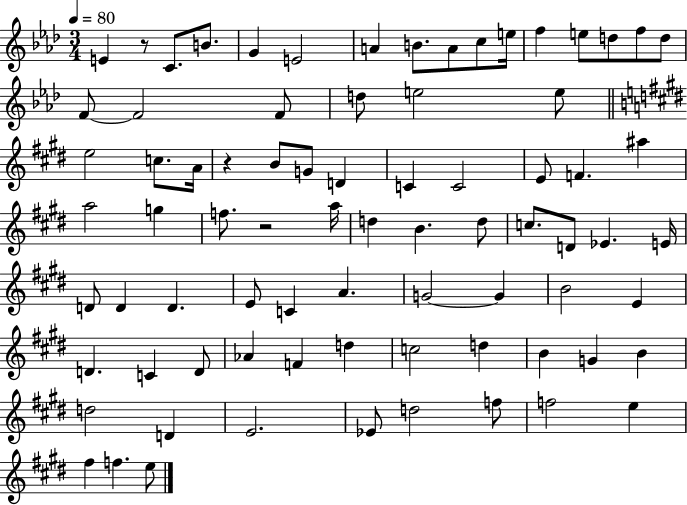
E4/q R/e C4/e. B4/e. G4/q E4/h A4/q B4/e. A4/e C5/e E5/s F5/q E5/e D5/e F5/e D5/e F4/e F4/h F4/e D5/e E5/h E5/e E5/h C5/e. A4/s R/q B4/e G4/e D4/q C4/q C4/h E4/e F4/q. A#5/q A5/h G5/q F5/e. R/h A5/s D5/q B4/q. D5/e C5/e. D4/e Eb4/q. E4/s D4/e D4/q D4/q. E4/e C4/q A4/q. G4/h G4/q B4/h E4/q D4/q. C4/q D4/e Ab4/q F4/q D5/q C5/h D5/q B4/q G4/q B4/q D5/h D4/q E4/h. Eb4/e D5/h F5/e F5/h E5/q F#5/q F5/q. E5/e